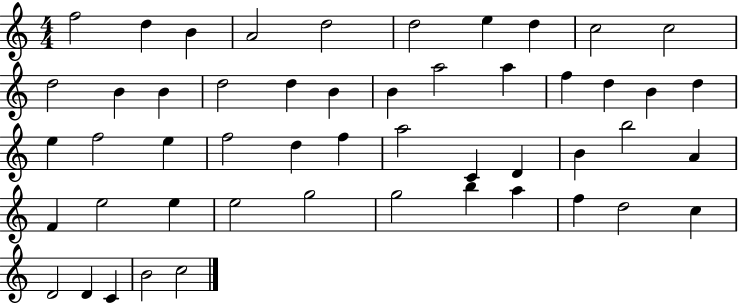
X:1
T:
M:4/4
L:1/8
K:C
f4 d2 B2 | A4 d4 | d4 e2 d2 | c4 c4 |
d4 B2 B2 | d4 d2 B2 | B2 a4 a2 | f2 d2 B2 d2 |
e2 f4 e2 | f4 d2 f2 | a4 C2 D2 | B2 b4 A2 |
F2 e4 e2 | e4 g4 | g4 b2 a2 | f2 d4 c2 |
D4 D2 C2 | B4 c4 |]